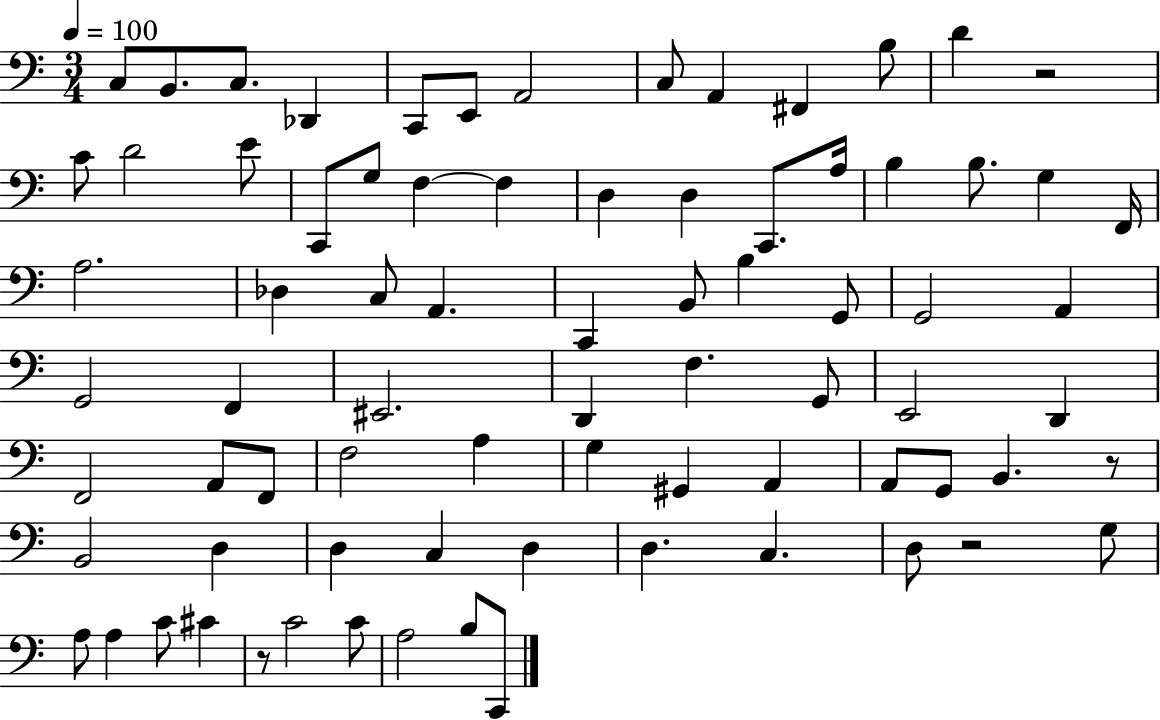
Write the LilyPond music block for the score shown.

{
  \clef bass
  \numericTimeSignature
  \time 3/4
  \key c \major
  \tempo 4 = 100
  c8 b,8. c8. des,4 | c,8 e,8 a,2 | c8 a,4 fis,4 b8 | d'4 r2 | \break c'8 d'2 e'8 | c,8 g8 f4~ f4 | d4 d4 c,8. a16 | b4 b8. g4 f,16 | \break a2. | des4 c8 a,4. | c,4 b,8 b4 g,8 | g,2 a,4 | \break g,2 f,4 | eis,2. | d,4 f4. g,8 | e,2 d,4 | \break f,2 a,8 f,8 | f2 a4 | g4 gis,4 a,4 | a,8 g,8 b,4. r8 | \break b,2 d4 | d4 c4 d4 | d4. c4. | d8 r2 g8 | \break a8 a4 c'8 cis'4 | r8 c'2 c'8 | a2 b8 c,8 | \bar "|."
}